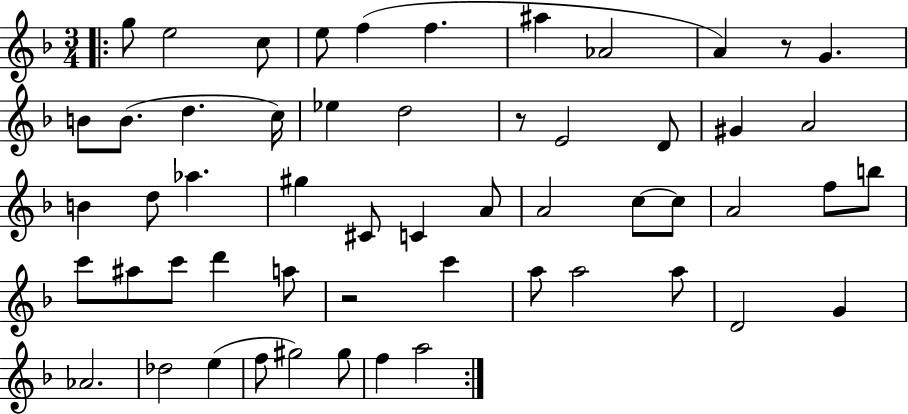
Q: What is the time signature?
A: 3/4